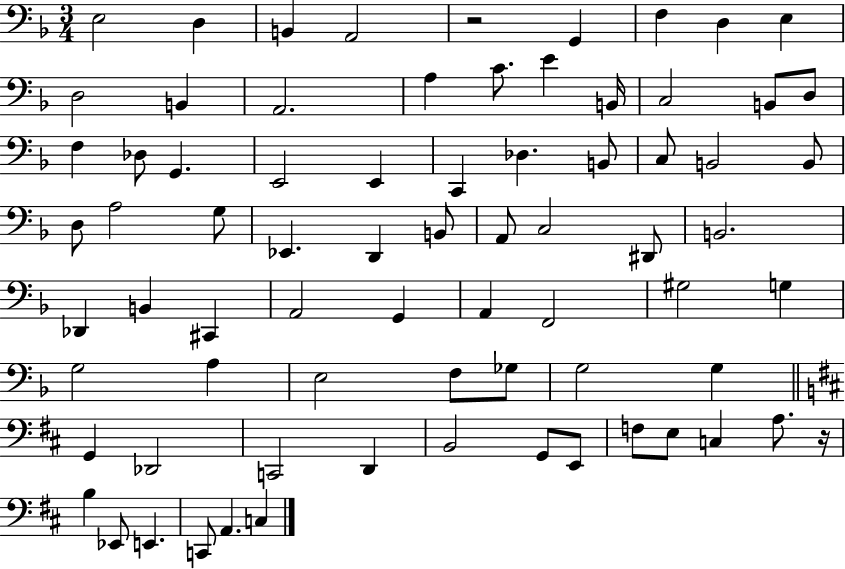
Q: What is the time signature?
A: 3/4